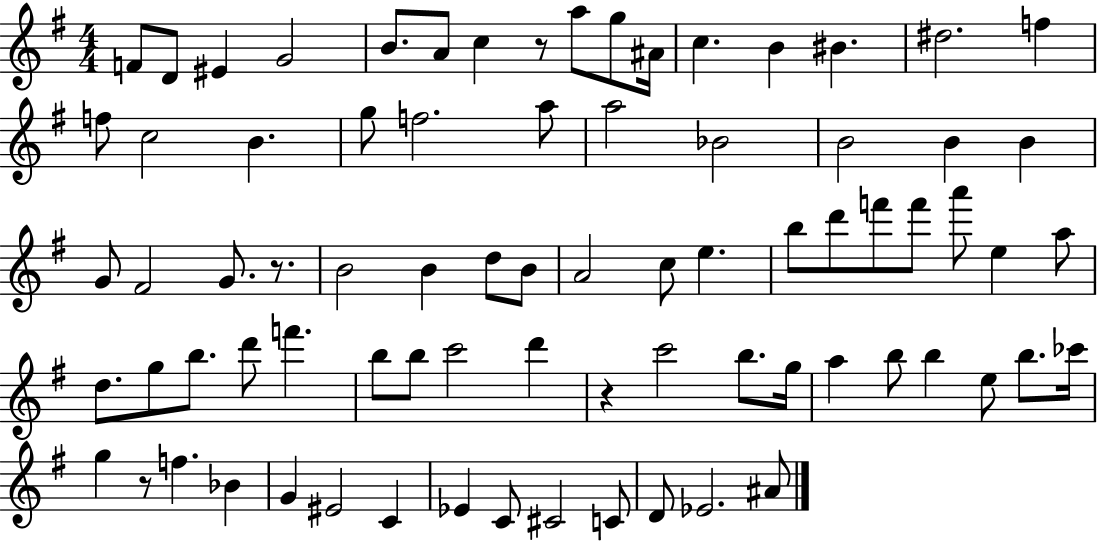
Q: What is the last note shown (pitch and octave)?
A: A#4